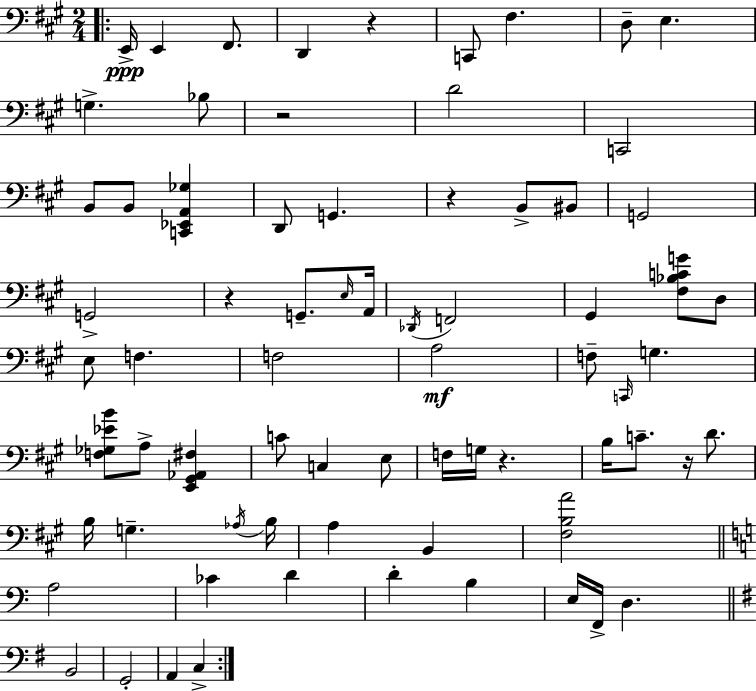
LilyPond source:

{
  \clef bass
  \numericTimeSignature
  \time 2/4
  \key a \major
  \repeat volta 2 { \bar ".|:" e,16->\ppp e,4 fis,8. | d,4 r4 | c,8 fis4. | d8-- e4. | \break g4.-> bes8 | r2 | d'2 | c,2 | \break b,8 b,8 <c, ees, a, ges>4 | d,8 g,4. | r4 b,8-> bis,8 | g,2 | \break g,2-> | r4 g,8.-- \grace { e16 } a,16 | \acciaccatura { des,16 } f,2 | gis,4 <fis bes c' g'>8 d8 | \break e8 f4. | f2 | a2\mf | f8-- \grace { c,16 } g4. | \break <f ges ees' b'>8 a8-> <e, gis, aes, fis>4 | c'8 c4 e8 | f16 g16 r4. | b16 c'8.-- r16 d'8. | \break b16 g4.-- \acciaccatura { aes16 } b16 | a4 b,4 | <fis b a'>2 | \bar "||" \break \key c \major a2 | ces'4 d'4 | d'4-. b4 | e16 f,16-> d4. | \break \bar "||" \break \key g \major b,2 | g,2-. | a,4 c4-> | }
}